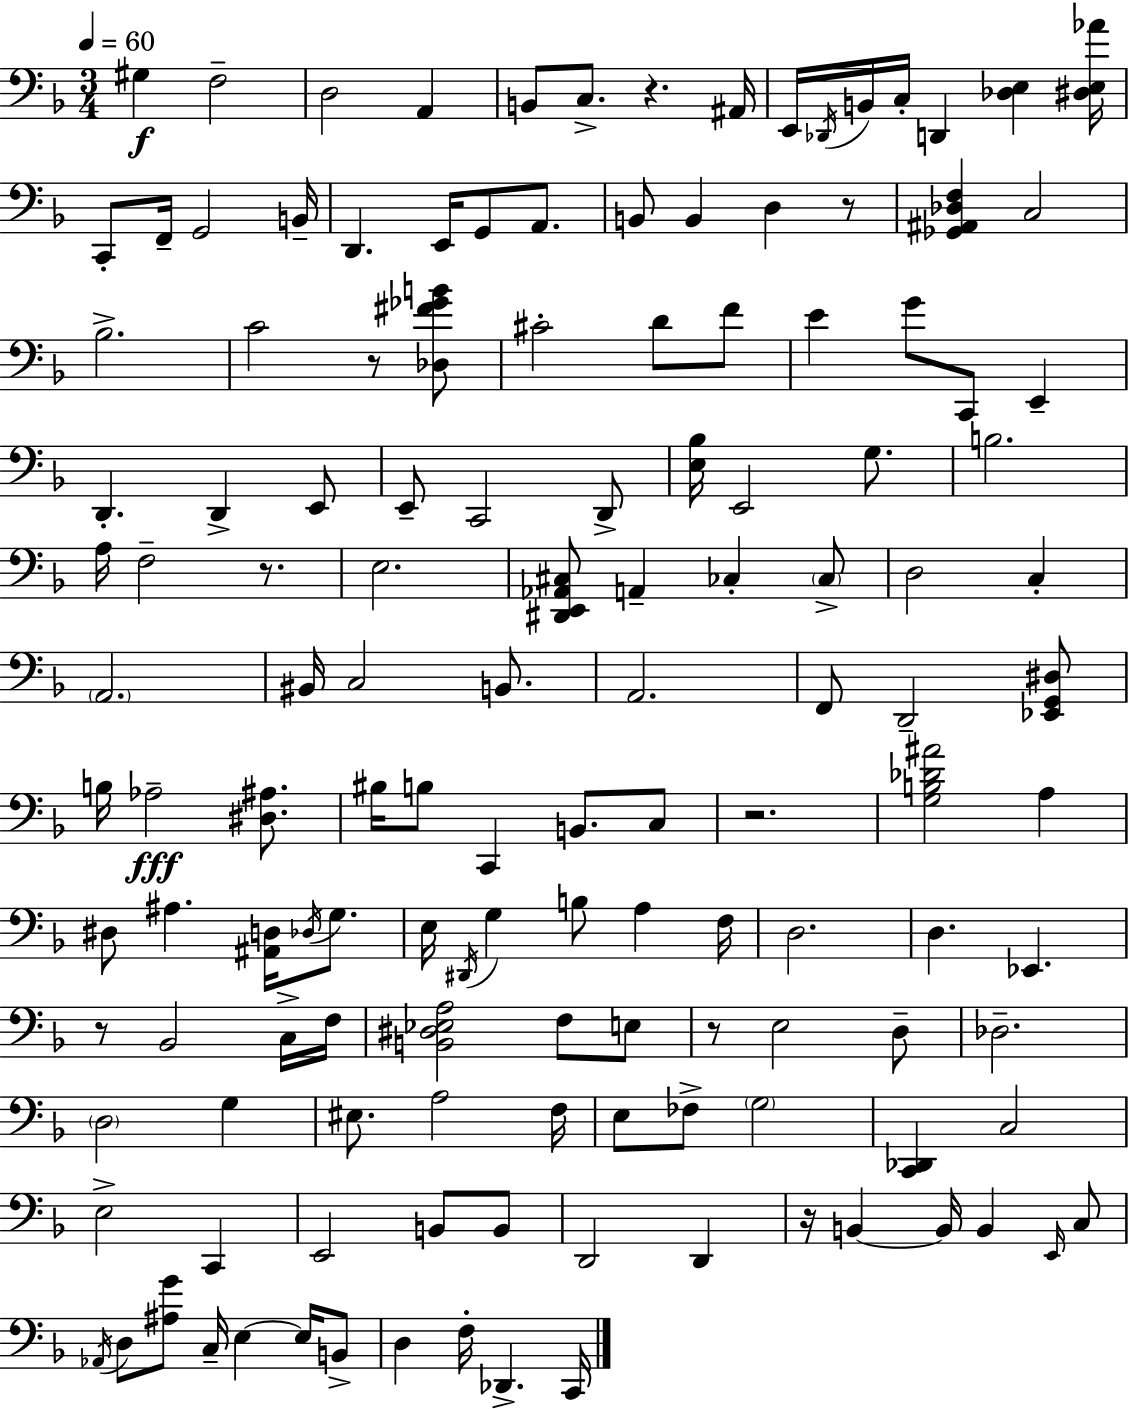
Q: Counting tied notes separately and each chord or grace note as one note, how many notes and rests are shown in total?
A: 138